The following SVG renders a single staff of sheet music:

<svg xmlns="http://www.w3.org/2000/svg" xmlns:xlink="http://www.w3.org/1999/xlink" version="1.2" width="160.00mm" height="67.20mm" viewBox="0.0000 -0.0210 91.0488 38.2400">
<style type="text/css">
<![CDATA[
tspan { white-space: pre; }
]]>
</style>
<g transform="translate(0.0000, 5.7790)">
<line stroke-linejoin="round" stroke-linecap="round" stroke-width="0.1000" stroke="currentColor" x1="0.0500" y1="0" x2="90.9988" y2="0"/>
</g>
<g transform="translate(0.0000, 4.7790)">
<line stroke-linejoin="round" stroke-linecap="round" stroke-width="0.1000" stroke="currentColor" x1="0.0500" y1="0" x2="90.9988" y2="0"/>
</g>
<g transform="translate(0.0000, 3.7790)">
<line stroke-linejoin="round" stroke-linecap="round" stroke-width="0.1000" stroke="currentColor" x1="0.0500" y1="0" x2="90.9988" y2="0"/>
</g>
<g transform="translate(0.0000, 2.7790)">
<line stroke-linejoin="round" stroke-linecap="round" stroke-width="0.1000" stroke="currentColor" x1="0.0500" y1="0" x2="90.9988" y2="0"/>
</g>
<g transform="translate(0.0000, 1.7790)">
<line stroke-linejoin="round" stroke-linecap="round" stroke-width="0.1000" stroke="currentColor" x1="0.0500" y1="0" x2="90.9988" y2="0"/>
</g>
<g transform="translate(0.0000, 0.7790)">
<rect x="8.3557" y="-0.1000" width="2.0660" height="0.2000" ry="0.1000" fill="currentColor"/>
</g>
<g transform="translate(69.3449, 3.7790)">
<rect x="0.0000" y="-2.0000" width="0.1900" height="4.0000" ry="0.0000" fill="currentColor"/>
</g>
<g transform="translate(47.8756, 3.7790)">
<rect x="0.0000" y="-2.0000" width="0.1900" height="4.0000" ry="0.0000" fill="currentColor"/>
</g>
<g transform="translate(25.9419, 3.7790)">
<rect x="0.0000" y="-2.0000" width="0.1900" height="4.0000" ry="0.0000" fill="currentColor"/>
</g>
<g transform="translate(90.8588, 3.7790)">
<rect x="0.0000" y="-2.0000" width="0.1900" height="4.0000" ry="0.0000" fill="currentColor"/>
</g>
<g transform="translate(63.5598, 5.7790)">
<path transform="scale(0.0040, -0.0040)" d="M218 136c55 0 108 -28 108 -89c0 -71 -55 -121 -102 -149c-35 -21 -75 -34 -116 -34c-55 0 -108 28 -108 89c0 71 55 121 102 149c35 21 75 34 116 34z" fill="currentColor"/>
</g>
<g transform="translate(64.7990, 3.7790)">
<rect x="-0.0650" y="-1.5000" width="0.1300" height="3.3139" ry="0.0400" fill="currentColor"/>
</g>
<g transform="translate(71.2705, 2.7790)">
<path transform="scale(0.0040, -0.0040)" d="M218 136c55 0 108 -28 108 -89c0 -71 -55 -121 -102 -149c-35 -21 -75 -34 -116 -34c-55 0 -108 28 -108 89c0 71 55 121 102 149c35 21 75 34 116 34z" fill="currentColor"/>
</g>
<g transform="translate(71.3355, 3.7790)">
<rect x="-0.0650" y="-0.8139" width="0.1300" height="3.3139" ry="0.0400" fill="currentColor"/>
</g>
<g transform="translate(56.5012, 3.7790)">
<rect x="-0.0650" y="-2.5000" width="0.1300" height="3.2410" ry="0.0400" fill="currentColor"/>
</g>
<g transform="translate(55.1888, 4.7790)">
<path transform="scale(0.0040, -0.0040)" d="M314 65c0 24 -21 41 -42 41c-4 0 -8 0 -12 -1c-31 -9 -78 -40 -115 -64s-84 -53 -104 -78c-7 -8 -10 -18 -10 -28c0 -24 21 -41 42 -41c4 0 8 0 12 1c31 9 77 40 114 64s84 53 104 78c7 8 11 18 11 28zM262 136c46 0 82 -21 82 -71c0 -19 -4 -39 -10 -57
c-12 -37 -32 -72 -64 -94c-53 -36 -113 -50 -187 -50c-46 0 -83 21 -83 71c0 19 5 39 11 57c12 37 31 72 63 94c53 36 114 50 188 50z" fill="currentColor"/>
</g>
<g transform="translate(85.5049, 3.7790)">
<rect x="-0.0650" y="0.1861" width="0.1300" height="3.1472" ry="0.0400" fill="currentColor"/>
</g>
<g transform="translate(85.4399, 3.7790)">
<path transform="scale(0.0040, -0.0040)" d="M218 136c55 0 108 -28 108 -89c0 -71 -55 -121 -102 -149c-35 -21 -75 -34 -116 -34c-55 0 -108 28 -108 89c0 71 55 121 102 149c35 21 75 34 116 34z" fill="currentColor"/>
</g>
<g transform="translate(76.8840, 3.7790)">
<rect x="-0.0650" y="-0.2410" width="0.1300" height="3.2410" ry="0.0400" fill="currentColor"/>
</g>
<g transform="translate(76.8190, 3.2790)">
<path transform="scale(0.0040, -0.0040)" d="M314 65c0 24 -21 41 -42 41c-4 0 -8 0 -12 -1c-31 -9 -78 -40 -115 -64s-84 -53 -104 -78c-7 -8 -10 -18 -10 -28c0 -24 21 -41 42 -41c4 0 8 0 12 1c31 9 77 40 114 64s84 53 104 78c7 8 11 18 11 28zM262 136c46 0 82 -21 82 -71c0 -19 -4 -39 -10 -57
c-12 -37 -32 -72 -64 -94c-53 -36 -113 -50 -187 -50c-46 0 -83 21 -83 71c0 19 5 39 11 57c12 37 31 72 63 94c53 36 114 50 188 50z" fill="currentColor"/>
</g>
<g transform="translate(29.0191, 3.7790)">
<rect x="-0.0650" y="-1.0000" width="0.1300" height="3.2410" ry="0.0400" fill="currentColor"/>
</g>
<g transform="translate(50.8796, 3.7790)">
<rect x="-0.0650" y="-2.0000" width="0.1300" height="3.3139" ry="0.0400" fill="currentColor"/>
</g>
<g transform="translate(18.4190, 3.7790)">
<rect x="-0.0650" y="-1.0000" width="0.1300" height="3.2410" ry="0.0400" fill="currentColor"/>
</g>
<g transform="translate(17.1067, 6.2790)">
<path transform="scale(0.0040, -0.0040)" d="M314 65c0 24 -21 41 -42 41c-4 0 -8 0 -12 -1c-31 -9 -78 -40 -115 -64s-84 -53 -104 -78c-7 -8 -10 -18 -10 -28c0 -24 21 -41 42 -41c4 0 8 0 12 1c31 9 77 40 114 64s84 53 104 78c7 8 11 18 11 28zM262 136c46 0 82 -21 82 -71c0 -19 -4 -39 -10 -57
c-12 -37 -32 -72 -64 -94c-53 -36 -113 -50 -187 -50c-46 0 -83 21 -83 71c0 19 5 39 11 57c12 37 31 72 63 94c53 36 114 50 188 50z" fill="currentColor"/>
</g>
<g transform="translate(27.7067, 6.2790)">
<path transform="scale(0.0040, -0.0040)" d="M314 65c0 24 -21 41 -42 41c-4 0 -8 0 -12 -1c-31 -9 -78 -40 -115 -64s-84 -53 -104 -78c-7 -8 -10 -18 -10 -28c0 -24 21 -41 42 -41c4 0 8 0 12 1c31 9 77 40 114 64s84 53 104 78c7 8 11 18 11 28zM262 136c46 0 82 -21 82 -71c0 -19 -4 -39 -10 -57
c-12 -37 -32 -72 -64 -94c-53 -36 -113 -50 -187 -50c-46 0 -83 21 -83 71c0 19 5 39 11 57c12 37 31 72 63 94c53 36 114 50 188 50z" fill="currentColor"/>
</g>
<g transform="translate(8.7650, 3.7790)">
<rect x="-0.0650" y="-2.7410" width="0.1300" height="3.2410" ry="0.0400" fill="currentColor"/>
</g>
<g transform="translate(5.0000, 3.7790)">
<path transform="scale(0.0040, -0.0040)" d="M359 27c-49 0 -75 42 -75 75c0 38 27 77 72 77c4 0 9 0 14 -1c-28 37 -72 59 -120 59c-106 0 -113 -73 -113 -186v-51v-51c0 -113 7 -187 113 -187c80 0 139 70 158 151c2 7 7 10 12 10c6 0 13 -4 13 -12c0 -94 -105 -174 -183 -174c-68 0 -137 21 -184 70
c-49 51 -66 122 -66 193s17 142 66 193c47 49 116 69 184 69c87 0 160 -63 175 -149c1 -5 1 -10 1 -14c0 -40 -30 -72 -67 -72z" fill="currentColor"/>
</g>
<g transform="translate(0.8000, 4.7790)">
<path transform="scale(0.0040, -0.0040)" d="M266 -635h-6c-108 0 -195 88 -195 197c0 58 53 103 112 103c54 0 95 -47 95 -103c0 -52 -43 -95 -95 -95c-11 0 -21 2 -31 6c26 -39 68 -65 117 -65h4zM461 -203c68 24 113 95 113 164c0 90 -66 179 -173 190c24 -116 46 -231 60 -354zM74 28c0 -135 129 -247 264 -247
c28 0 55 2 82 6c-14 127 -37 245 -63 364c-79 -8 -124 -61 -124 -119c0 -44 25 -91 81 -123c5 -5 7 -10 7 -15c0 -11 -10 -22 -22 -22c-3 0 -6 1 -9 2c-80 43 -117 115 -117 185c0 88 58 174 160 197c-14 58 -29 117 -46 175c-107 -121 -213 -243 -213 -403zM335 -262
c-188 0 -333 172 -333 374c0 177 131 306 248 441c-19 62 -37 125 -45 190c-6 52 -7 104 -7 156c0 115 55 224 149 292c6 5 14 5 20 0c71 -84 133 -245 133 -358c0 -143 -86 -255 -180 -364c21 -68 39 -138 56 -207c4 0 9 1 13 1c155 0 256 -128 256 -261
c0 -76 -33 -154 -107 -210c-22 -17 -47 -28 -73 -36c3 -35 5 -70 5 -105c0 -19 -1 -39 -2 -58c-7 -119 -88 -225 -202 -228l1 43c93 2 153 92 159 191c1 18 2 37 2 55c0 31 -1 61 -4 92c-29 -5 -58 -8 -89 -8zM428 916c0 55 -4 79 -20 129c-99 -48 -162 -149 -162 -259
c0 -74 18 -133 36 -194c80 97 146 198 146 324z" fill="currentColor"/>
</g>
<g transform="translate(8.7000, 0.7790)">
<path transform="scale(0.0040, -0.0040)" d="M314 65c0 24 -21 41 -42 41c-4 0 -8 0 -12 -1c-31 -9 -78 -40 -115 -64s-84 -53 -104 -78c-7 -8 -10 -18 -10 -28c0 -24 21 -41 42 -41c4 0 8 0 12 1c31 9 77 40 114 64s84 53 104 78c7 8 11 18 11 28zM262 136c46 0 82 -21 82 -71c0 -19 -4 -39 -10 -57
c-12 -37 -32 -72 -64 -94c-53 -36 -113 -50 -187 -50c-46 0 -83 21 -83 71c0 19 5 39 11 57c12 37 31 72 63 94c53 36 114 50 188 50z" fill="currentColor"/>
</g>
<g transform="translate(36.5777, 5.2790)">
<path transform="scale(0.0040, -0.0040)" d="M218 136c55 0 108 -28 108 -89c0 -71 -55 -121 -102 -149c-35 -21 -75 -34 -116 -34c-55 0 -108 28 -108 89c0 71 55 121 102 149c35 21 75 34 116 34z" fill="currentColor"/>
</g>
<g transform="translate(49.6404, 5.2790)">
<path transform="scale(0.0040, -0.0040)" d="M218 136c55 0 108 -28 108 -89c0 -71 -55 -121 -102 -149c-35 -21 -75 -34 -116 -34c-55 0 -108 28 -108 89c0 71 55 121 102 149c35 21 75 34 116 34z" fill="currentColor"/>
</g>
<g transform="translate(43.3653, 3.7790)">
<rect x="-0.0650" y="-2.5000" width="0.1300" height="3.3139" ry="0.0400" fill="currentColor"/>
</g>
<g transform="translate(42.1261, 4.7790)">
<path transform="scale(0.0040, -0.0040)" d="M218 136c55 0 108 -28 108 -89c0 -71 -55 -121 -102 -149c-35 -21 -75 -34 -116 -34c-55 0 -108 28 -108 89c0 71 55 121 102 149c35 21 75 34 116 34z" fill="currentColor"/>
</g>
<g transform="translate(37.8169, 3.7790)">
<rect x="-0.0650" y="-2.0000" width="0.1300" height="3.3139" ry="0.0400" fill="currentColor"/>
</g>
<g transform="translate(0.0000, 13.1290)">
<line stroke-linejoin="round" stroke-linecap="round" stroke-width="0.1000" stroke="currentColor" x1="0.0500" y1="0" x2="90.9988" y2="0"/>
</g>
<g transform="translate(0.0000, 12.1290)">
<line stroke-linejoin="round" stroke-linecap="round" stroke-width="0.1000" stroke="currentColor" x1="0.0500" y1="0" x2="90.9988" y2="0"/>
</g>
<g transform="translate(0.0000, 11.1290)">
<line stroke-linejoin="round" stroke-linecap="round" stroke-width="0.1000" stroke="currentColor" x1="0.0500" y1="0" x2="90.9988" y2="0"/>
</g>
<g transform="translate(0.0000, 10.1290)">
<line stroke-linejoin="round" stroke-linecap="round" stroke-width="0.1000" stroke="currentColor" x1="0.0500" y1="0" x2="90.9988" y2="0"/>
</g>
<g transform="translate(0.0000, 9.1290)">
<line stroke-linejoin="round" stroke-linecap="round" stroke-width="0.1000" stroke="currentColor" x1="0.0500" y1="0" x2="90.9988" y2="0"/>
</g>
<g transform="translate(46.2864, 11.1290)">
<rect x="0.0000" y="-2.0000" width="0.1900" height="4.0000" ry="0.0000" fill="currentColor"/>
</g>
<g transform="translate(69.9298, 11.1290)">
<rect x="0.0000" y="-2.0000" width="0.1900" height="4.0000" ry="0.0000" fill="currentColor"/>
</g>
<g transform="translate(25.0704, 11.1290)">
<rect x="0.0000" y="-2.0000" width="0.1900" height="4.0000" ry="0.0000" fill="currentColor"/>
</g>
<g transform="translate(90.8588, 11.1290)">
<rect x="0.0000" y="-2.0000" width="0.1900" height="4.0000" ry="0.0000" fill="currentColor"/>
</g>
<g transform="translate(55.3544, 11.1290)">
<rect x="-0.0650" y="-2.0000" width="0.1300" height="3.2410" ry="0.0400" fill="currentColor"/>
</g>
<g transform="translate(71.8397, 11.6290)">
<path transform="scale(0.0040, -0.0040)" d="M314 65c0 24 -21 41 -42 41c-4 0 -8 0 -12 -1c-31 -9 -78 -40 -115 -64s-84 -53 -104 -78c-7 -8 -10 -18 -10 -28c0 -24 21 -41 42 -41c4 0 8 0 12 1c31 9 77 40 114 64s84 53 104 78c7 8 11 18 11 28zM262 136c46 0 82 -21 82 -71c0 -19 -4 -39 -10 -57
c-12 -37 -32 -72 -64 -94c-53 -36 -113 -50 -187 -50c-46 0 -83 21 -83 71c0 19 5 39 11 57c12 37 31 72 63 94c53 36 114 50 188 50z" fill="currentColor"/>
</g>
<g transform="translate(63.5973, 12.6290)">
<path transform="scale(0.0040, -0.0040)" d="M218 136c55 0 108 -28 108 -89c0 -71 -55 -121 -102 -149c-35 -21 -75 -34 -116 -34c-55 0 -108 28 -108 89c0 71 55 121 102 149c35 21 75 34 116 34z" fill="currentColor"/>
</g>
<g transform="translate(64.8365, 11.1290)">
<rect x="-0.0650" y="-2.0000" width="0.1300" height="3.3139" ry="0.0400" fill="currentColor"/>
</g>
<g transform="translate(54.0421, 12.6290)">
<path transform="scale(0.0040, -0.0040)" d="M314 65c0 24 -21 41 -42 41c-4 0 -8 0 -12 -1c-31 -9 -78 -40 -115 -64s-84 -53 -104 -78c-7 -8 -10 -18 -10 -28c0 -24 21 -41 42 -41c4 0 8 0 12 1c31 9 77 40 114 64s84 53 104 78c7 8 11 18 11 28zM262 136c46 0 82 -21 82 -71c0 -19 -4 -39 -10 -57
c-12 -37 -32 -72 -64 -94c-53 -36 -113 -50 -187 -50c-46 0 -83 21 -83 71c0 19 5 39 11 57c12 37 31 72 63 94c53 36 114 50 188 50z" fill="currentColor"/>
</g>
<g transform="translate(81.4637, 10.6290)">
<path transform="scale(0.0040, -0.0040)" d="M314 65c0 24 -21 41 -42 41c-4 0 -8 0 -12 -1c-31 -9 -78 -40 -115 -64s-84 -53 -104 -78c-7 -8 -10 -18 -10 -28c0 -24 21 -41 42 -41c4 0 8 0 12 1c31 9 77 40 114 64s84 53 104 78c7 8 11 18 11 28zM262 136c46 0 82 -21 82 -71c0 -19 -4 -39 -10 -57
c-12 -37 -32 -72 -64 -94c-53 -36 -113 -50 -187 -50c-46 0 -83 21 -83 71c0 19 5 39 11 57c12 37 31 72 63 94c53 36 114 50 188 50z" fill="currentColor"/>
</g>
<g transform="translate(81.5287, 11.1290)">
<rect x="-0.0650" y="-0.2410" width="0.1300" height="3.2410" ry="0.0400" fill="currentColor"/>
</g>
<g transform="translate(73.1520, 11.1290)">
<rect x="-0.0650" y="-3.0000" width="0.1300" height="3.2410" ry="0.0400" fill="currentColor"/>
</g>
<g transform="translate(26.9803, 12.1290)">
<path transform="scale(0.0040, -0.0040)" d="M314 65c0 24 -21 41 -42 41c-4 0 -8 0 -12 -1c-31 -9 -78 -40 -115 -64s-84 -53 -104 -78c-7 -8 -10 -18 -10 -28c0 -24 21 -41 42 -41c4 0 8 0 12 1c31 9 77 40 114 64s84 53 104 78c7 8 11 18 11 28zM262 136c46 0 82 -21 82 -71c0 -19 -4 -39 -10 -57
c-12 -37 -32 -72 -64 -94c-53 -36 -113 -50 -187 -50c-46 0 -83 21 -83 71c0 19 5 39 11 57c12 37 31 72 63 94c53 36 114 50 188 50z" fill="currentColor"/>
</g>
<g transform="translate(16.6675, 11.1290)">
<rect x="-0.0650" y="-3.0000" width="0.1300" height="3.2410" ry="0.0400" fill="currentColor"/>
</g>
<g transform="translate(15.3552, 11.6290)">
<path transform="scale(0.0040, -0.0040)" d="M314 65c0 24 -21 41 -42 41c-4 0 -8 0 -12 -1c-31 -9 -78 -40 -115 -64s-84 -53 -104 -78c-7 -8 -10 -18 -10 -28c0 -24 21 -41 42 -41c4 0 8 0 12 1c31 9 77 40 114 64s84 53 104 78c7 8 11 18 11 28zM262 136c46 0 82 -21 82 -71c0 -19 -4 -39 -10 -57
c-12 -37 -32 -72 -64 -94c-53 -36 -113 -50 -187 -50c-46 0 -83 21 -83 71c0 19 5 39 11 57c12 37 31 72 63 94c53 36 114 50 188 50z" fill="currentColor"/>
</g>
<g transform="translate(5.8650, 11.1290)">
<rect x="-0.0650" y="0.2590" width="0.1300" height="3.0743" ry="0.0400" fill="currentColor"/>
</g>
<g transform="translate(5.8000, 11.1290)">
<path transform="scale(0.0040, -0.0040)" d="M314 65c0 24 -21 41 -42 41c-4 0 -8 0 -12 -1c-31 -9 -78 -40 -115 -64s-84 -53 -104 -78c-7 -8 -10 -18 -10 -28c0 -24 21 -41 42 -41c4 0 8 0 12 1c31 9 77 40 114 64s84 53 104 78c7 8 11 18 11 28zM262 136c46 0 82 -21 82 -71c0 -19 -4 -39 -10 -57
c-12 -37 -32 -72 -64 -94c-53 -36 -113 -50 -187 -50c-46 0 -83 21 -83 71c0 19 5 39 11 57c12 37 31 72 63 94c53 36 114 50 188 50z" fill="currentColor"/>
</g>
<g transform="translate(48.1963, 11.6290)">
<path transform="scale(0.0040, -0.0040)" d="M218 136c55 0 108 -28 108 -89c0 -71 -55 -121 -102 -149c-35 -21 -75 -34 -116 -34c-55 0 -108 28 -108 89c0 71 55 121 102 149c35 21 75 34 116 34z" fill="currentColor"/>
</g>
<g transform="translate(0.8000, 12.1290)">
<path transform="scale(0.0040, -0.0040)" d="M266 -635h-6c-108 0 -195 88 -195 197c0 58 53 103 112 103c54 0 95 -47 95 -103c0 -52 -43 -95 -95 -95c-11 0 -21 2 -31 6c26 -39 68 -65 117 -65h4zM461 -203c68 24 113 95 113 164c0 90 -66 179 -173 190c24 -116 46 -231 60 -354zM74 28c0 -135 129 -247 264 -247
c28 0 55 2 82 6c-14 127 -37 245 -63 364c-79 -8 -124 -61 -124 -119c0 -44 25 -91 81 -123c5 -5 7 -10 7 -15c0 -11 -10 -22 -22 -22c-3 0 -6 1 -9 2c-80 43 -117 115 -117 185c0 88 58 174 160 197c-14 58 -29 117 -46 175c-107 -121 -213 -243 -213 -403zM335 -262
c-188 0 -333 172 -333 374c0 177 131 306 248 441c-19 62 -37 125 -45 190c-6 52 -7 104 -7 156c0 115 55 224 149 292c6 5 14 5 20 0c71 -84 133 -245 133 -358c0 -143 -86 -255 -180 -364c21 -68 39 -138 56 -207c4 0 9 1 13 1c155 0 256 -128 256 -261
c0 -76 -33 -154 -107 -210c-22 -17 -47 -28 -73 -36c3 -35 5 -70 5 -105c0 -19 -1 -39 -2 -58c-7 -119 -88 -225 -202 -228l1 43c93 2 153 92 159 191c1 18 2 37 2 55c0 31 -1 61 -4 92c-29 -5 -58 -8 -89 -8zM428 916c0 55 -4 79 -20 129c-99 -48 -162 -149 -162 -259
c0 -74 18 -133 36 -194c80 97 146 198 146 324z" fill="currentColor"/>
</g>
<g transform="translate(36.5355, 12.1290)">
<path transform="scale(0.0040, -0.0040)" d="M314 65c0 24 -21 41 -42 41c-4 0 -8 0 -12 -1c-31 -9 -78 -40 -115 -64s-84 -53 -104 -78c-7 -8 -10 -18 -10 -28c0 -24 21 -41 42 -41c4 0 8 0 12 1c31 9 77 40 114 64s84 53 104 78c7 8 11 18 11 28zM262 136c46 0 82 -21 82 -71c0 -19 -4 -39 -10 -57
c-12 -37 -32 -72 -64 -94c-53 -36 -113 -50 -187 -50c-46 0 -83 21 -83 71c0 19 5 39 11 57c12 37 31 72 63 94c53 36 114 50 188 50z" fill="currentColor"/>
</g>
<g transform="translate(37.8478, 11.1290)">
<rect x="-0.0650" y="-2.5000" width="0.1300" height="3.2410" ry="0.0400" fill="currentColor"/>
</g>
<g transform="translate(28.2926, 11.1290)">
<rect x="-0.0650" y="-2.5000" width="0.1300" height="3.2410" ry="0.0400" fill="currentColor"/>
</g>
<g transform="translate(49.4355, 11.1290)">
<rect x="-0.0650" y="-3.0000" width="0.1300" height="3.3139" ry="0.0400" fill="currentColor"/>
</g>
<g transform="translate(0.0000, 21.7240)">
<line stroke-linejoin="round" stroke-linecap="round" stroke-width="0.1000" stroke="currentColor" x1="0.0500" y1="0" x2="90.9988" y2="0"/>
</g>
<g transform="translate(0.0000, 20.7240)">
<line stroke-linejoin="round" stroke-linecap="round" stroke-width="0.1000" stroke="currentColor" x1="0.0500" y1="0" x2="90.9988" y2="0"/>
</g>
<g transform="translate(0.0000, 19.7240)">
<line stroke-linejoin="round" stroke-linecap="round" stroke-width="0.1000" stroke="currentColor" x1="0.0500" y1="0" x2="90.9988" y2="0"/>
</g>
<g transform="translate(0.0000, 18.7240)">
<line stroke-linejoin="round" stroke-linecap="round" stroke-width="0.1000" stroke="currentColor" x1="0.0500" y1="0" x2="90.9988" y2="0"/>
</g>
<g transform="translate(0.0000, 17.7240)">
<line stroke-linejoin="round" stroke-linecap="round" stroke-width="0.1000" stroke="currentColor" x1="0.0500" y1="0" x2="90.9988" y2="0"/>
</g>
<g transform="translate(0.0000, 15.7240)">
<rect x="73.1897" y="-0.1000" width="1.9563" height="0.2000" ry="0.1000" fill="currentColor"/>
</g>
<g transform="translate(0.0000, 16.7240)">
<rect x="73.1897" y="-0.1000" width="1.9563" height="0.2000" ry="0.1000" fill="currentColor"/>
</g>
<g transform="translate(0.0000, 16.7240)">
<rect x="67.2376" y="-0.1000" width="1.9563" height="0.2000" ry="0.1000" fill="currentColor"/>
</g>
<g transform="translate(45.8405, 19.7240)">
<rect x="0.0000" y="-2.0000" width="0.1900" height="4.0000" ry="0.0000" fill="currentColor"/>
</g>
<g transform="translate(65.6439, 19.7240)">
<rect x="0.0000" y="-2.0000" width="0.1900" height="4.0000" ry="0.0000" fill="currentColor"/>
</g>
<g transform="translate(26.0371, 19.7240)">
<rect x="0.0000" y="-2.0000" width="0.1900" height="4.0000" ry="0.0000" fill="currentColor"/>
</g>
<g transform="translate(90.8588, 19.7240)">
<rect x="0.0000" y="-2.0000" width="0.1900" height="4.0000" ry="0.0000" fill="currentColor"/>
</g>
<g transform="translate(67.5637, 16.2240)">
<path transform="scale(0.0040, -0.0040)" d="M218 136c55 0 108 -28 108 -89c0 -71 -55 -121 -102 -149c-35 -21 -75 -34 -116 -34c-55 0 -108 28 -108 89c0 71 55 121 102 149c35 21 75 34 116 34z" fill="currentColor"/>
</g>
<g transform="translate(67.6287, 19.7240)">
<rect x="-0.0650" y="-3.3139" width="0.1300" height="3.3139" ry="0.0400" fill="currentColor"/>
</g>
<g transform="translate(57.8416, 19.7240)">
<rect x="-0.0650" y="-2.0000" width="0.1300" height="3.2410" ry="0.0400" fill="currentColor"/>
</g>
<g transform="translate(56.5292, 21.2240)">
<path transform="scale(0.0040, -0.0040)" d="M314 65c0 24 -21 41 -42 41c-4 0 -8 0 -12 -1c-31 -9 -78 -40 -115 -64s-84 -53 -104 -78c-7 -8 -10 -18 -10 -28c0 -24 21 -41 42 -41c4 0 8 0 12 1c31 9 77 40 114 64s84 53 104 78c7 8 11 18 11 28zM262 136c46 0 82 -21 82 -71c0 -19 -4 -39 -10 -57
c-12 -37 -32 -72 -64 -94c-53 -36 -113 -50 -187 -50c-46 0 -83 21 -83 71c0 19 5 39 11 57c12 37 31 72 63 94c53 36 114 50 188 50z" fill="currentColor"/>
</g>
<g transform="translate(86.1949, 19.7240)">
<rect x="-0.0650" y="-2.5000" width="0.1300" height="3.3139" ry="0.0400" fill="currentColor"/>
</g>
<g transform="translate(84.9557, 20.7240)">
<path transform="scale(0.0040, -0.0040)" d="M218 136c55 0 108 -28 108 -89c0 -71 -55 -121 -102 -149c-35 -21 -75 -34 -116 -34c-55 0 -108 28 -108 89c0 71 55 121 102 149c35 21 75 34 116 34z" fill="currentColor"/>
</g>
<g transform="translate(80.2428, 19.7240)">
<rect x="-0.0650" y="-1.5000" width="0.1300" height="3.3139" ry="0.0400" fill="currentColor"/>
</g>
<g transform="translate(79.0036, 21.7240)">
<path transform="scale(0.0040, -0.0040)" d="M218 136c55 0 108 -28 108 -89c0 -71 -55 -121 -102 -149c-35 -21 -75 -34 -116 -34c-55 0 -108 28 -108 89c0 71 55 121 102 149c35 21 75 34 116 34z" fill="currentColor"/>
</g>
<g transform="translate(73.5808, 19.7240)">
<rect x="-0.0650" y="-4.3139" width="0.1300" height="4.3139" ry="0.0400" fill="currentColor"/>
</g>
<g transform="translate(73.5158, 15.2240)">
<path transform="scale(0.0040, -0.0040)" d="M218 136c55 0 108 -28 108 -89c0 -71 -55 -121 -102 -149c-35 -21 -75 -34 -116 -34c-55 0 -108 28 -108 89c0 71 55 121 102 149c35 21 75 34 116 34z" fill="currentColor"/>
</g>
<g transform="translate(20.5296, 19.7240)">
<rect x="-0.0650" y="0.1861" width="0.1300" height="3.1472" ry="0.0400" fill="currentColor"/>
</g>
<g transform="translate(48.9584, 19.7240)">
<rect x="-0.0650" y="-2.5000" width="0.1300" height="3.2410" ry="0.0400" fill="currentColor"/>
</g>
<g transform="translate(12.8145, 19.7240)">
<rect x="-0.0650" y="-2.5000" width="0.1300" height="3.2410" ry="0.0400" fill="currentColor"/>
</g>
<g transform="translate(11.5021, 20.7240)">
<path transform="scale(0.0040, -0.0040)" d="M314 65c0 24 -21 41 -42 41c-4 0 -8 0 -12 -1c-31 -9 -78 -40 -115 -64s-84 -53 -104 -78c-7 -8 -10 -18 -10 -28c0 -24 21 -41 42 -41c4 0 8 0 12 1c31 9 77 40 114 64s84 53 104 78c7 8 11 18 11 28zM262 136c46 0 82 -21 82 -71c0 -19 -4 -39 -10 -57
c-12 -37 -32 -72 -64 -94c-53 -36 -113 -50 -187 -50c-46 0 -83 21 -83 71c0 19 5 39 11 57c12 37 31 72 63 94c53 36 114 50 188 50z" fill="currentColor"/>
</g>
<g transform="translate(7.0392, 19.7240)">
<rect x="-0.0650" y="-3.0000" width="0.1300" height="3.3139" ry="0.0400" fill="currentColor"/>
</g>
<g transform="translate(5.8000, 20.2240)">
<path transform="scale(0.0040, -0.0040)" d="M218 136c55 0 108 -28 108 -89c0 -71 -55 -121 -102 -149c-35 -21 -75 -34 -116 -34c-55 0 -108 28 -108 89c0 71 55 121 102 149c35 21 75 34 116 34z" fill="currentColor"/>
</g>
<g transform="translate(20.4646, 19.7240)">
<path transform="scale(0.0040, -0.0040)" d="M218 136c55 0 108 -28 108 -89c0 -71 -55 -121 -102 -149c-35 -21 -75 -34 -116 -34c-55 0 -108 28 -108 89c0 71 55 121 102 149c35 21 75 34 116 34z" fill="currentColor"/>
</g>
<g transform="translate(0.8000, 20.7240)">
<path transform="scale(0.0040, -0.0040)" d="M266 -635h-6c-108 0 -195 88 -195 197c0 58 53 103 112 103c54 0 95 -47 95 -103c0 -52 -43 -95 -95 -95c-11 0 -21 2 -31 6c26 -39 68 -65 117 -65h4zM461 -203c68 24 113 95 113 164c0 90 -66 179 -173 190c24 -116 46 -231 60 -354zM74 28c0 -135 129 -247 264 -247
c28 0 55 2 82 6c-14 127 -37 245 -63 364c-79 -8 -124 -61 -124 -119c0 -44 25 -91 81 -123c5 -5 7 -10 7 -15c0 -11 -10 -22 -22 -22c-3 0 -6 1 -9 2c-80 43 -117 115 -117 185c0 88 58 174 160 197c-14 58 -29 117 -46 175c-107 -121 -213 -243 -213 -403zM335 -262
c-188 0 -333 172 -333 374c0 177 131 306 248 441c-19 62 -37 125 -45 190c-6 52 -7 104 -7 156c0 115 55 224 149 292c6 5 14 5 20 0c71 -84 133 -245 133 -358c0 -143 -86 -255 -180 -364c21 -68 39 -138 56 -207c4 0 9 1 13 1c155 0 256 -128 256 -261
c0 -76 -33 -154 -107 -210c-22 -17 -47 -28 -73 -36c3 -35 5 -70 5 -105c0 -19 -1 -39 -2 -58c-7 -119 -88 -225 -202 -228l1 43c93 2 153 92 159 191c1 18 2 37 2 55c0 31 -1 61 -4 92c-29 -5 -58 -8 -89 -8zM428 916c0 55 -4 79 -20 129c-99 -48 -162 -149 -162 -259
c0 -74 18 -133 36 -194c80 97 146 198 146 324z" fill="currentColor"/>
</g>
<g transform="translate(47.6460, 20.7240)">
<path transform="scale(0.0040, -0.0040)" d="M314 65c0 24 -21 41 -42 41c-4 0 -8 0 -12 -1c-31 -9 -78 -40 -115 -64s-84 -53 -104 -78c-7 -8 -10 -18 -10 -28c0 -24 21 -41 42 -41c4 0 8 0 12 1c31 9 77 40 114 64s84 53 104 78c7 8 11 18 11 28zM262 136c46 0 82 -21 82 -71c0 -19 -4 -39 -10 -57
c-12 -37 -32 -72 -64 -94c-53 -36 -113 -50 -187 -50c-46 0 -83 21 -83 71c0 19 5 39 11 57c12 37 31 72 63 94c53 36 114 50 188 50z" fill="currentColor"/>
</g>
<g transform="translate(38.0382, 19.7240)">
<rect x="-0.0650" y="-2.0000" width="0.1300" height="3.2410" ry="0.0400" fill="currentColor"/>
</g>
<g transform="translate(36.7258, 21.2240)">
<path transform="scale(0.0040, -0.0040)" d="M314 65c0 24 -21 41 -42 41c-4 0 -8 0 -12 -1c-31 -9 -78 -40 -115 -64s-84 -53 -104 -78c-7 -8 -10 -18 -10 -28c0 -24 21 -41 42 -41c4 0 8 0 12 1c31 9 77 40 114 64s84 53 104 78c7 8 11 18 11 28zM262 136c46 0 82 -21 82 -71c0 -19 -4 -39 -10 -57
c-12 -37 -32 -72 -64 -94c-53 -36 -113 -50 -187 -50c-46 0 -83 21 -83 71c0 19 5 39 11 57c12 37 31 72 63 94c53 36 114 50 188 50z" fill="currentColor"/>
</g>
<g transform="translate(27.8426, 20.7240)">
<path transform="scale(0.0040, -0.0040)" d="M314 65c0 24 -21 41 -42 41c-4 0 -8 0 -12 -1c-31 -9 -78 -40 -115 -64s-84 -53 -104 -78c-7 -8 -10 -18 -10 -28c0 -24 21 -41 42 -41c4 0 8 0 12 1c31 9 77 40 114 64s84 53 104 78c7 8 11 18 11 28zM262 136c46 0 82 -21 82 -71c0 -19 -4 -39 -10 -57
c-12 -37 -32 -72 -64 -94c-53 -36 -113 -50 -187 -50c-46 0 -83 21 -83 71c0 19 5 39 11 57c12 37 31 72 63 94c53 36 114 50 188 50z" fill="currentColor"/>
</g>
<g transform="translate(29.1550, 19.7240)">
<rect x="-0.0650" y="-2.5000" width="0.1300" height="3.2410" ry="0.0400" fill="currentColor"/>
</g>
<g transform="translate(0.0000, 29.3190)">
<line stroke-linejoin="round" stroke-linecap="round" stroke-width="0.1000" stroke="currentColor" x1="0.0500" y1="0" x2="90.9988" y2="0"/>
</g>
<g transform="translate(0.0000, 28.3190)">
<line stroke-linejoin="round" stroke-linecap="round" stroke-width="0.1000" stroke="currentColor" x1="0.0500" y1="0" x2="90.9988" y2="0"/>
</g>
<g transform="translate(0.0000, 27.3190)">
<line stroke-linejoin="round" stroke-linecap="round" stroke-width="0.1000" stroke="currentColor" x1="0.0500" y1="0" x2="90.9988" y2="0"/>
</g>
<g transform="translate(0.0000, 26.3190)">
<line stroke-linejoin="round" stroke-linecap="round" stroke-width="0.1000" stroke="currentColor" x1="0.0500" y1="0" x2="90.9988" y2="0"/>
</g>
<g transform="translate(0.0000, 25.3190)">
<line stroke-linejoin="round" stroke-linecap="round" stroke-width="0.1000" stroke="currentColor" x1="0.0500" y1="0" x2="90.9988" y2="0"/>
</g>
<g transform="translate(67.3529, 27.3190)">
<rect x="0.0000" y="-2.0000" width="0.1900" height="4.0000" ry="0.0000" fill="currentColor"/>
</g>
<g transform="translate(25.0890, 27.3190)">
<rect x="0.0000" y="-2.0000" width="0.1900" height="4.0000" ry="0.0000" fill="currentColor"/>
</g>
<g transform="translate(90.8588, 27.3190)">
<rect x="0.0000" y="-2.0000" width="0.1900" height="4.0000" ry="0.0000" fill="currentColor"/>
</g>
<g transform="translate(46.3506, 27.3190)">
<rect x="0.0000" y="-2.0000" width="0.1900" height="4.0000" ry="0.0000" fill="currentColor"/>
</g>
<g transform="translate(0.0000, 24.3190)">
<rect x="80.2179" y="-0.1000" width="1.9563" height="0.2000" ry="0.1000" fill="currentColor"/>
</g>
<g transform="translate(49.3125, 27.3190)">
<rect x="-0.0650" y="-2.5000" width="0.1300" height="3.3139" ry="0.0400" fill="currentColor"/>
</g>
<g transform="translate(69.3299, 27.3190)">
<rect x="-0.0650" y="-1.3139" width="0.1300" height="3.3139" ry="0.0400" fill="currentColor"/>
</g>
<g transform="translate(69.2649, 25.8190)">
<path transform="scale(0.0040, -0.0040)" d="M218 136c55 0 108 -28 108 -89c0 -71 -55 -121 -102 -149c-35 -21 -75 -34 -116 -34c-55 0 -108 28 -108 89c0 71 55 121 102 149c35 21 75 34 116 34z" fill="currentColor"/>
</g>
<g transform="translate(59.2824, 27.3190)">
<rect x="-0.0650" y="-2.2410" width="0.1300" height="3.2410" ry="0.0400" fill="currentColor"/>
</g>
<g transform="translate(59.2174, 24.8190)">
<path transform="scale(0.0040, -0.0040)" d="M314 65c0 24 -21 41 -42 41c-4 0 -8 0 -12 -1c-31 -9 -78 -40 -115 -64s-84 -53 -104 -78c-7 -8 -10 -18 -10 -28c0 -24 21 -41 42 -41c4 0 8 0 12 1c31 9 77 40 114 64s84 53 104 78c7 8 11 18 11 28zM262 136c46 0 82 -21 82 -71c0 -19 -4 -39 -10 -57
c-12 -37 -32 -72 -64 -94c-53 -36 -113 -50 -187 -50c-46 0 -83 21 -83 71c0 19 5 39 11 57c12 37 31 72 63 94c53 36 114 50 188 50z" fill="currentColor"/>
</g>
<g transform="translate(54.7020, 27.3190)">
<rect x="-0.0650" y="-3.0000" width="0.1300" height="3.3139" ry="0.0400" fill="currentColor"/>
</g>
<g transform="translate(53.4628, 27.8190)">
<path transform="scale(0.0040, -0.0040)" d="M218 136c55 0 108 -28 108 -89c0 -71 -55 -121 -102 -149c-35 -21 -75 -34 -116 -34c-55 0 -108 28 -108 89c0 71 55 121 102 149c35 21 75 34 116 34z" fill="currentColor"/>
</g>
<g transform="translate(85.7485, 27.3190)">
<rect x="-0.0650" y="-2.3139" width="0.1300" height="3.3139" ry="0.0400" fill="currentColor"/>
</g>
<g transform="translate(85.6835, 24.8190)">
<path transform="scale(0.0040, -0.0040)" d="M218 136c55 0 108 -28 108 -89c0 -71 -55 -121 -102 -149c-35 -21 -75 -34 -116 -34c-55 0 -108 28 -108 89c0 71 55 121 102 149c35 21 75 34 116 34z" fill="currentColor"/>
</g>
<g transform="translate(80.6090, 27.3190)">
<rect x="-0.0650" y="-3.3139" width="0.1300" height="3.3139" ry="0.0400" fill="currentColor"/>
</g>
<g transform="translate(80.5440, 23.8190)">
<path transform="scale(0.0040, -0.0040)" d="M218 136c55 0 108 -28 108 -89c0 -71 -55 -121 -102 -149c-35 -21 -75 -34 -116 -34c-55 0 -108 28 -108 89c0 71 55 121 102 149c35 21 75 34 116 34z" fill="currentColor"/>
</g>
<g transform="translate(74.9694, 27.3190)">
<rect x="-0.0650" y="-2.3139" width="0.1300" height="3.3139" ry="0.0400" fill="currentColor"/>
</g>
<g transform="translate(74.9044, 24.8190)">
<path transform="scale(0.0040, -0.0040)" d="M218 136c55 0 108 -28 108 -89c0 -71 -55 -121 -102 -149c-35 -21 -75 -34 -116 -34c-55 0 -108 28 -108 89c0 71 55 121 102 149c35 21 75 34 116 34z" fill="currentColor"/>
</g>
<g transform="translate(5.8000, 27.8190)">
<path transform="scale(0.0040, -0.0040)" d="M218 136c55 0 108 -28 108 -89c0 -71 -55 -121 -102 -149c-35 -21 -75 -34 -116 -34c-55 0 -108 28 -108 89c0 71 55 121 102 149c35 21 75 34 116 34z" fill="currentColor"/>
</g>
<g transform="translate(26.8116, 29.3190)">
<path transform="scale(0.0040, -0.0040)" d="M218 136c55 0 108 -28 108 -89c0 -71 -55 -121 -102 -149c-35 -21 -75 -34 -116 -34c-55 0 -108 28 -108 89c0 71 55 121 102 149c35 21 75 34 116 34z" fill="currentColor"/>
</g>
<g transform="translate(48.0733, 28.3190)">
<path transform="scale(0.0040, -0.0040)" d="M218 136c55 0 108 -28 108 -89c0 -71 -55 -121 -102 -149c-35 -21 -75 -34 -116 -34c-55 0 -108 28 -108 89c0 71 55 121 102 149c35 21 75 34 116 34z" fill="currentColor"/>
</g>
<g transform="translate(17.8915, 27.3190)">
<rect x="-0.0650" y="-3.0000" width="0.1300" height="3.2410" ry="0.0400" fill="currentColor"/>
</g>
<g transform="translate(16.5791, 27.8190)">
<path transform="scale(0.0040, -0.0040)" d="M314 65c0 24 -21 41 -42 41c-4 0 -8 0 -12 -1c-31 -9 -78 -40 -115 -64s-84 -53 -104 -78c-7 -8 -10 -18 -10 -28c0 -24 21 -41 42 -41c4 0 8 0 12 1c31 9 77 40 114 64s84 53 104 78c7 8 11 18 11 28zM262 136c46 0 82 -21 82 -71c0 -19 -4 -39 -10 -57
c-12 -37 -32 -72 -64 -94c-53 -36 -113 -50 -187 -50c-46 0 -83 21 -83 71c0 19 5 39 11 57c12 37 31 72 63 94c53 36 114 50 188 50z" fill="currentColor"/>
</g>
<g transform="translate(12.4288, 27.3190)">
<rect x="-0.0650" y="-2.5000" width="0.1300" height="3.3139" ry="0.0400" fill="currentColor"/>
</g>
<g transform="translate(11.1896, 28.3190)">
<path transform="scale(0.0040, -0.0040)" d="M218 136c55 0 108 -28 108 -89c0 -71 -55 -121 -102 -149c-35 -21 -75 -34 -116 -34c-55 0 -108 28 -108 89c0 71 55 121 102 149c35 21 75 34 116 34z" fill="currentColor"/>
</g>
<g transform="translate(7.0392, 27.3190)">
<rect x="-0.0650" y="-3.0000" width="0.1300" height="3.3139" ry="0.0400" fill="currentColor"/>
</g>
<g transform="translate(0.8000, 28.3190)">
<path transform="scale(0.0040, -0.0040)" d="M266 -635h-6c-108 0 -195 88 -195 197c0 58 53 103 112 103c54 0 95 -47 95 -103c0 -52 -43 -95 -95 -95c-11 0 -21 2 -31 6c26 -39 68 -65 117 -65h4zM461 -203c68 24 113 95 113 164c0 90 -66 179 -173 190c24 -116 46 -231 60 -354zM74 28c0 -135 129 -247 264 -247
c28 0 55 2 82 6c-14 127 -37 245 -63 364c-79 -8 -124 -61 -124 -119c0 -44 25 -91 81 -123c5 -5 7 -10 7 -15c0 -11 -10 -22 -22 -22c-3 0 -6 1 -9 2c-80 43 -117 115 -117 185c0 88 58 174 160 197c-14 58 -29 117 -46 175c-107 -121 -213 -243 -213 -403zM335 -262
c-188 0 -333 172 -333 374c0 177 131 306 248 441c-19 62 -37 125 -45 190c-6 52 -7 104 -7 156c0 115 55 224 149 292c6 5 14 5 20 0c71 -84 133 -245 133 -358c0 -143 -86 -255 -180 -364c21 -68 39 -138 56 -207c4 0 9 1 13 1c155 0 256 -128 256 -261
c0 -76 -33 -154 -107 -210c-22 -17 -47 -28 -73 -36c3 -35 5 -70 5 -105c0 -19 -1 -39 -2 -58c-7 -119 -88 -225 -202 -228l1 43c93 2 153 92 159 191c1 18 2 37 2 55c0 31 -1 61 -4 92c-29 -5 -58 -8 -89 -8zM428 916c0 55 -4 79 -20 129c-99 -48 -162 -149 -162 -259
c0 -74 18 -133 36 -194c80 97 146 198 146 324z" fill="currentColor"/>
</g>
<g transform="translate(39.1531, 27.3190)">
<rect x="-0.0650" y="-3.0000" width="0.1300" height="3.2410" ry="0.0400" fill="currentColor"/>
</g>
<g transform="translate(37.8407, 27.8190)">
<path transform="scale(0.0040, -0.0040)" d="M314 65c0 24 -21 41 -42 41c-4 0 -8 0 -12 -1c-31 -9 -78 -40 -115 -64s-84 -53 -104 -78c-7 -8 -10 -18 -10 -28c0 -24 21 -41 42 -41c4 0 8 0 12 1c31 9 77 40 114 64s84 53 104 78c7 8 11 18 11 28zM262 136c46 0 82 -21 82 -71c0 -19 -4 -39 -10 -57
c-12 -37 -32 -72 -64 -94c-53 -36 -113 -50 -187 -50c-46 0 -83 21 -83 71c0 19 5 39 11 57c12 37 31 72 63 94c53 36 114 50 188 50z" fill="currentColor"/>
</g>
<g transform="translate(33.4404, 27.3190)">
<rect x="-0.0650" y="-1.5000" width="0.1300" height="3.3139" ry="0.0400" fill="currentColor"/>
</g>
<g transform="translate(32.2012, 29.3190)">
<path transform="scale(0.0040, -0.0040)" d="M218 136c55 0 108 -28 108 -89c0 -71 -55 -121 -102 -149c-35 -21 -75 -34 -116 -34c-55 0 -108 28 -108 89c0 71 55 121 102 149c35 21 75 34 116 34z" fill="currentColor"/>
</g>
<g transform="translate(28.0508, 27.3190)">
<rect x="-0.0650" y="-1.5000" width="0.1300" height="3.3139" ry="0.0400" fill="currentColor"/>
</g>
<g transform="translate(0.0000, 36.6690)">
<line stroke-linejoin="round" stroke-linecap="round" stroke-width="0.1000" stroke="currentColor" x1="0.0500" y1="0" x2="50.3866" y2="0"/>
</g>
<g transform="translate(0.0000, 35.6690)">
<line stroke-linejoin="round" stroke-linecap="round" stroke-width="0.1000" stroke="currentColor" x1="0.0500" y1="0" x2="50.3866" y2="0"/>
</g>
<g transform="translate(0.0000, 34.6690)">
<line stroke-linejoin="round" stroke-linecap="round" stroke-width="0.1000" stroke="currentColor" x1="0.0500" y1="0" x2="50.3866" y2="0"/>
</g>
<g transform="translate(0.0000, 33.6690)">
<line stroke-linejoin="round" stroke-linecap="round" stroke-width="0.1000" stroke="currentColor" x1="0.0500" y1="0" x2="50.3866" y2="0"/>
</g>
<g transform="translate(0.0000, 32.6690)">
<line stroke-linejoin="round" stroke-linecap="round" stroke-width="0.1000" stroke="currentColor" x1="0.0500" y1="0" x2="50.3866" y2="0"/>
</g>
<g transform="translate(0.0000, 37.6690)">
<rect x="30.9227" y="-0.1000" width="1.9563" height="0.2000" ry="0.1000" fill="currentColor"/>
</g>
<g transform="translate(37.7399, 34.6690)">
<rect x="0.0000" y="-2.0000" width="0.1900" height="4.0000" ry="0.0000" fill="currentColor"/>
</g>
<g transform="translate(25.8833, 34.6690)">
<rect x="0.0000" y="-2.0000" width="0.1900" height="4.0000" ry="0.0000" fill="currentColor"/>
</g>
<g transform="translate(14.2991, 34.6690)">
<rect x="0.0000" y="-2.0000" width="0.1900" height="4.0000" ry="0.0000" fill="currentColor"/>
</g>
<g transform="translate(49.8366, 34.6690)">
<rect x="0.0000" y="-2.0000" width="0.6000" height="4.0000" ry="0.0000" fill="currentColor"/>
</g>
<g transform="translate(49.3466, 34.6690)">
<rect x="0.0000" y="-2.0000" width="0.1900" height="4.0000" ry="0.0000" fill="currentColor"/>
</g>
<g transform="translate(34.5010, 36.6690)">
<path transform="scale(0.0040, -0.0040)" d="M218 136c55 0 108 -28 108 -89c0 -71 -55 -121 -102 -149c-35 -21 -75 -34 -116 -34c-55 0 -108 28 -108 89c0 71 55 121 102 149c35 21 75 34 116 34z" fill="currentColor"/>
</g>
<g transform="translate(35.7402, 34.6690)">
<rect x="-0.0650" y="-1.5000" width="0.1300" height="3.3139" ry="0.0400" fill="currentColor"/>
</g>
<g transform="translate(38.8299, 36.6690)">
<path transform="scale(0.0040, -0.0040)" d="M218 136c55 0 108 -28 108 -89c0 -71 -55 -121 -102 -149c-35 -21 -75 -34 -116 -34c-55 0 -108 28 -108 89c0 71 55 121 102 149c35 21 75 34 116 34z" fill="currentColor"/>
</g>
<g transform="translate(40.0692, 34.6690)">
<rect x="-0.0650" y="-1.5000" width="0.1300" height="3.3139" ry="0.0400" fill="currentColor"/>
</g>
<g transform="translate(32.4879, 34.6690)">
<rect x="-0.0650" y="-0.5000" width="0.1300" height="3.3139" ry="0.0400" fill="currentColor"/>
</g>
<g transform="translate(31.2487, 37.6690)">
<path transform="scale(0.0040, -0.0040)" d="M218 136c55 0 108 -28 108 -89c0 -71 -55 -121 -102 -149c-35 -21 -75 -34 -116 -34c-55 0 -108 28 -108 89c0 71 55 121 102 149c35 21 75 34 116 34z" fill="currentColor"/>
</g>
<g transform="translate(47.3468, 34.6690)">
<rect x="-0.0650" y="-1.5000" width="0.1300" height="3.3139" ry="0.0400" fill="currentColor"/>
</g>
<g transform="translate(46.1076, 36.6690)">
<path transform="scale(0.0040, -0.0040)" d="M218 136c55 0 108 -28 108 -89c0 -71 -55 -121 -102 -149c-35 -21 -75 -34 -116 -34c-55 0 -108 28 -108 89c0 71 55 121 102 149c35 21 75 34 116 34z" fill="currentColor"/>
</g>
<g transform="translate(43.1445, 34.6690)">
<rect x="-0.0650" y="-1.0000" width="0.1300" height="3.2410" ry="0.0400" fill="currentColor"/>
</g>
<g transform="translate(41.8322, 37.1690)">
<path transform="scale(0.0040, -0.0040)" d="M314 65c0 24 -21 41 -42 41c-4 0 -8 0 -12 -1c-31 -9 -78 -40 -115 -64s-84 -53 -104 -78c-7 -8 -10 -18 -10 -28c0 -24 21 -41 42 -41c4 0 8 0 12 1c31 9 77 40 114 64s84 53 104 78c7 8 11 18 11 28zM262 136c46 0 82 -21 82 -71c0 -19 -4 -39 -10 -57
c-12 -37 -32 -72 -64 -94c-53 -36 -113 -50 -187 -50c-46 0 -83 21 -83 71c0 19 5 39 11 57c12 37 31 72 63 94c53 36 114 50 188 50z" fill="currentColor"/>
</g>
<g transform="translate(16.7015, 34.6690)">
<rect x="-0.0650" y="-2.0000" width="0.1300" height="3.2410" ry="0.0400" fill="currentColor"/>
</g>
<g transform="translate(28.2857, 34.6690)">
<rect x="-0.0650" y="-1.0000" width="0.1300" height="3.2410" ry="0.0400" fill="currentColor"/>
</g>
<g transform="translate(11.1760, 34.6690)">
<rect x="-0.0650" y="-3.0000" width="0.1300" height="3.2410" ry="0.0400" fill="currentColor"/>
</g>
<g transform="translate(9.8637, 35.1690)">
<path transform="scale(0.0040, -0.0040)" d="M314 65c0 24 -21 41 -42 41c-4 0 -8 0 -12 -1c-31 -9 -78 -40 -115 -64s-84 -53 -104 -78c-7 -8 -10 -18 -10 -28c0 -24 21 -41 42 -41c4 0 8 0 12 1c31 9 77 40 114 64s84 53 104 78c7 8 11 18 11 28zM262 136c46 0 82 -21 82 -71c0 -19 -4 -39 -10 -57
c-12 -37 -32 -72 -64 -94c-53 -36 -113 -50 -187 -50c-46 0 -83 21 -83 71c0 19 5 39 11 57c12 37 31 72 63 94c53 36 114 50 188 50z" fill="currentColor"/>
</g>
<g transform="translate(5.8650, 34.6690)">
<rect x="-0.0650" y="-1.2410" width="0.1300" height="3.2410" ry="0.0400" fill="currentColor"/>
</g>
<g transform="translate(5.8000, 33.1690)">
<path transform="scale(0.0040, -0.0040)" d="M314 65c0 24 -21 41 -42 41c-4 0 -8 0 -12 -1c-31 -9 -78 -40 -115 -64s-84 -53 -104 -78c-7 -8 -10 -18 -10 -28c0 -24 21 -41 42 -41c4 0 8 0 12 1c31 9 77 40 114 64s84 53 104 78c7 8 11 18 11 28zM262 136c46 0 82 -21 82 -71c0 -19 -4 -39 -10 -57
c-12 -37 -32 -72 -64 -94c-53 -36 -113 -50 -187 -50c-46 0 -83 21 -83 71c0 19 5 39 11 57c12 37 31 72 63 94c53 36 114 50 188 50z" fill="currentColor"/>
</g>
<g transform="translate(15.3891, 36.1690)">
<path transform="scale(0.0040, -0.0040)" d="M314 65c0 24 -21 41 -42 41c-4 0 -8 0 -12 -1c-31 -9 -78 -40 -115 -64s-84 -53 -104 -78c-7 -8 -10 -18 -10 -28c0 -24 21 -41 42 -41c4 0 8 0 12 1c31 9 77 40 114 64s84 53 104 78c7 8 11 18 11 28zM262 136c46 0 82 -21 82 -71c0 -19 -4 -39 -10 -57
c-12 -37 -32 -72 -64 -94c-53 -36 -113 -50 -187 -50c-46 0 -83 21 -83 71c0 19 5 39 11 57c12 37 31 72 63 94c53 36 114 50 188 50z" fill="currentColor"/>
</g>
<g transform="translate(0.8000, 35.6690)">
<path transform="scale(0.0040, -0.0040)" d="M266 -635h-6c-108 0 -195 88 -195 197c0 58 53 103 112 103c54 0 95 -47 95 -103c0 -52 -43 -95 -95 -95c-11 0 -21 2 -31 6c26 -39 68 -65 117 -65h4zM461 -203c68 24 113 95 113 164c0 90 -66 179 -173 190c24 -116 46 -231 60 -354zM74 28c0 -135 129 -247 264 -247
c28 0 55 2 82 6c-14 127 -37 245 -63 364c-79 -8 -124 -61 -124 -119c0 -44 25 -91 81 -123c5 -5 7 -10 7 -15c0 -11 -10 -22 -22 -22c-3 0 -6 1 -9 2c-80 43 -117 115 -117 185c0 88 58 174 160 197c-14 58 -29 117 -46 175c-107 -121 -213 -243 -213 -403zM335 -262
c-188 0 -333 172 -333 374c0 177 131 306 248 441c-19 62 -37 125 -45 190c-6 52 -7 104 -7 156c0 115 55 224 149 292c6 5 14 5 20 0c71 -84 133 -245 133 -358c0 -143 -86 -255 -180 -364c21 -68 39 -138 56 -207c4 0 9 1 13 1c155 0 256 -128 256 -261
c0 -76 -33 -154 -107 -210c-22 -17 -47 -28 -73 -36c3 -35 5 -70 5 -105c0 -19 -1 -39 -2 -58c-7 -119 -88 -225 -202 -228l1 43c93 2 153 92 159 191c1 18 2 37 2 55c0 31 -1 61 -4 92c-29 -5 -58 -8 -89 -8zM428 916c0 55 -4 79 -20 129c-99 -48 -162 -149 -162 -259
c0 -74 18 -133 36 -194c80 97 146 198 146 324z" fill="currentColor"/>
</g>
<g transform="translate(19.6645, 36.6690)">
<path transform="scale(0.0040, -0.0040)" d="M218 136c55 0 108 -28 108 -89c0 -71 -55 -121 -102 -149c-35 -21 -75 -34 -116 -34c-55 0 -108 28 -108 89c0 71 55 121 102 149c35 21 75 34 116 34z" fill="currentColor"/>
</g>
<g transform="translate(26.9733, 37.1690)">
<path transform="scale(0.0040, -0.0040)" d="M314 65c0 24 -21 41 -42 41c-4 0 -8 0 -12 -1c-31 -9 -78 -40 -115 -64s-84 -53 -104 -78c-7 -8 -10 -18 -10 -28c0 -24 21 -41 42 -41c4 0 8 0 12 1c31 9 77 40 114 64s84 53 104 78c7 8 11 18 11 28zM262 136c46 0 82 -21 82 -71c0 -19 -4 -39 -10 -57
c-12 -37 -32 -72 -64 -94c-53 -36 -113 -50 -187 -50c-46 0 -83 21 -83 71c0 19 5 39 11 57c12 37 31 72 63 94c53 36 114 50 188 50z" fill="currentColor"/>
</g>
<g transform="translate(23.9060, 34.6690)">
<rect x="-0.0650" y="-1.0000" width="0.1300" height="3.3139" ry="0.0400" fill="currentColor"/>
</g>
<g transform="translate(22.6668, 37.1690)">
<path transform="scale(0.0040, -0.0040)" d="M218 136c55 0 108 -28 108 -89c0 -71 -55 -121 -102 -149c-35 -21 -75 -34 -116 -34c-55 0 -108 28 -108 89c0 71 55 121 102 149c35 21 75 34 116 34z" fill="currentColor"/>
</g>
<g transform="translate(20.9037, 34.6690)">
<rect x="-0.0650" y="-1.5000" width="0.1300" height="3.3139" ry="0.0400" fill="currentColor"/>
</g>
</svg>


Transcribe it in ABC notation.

X:1
T:
M:C
L:1/8
K:C
a4 D4 | D4 F2 G2 | F2 G4 E2 | d2 c4 B2 |
B4 A4 | G4 G4 | A2 F4 F2 | A4 c4 |
A2 G4 B2 | G4 F4 | G4 F4 | b2 d'2 E2 G2 |
A2 G2 A4 | E2 E2 A4 | G2 A2 g4 | e2 g2 b2 g2 |
e4 A4 | F4 E2 D2 | D4 C2 E2 | E2 D4 E2 |]